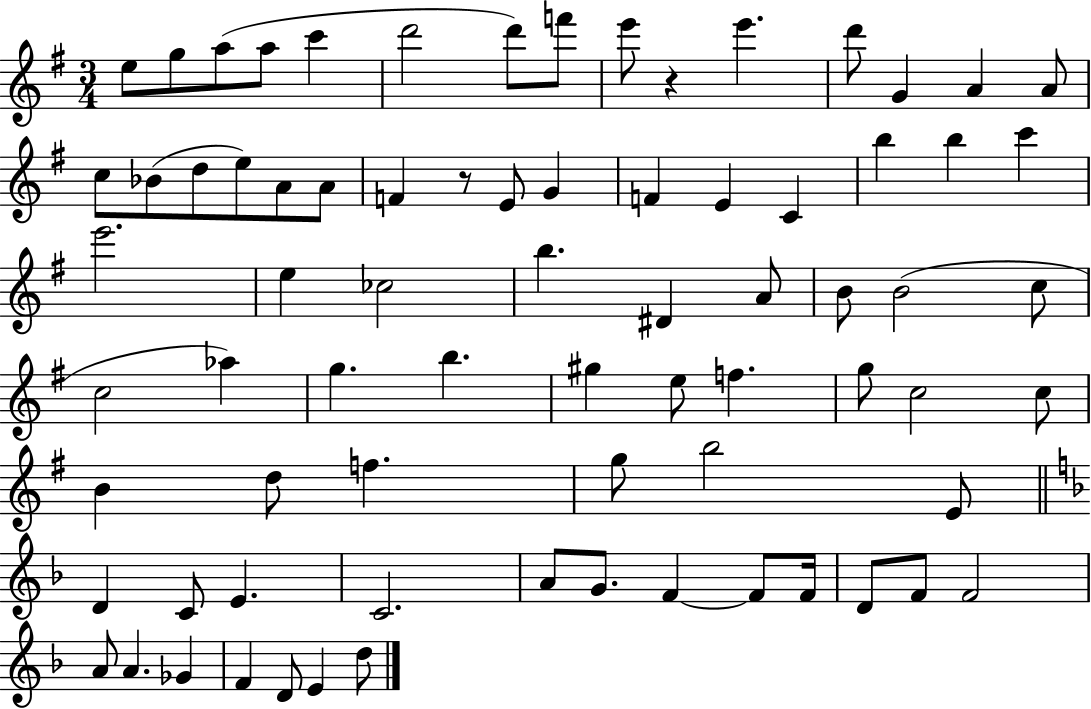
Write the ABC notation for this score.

X:1
T:
M:3/4
L:1/8
K:G
e g (a a c'2 | d'4 d') =f' | e' z2 e'3 | d' G2 A2 A |
c (_B d e) A A | =F2 z E G2 | =F2 E2 C2 | b2 b2 c'2 |
e'6 | e2 _c4 | b3 ^D2 A | B (B4 c |
c4 _a2) | g3 b3 | ^g2 e =f3 | g c4 c |
B2 d =f3 | g b4 E ||
K:F
D2 C E3 | C6 | A G3/2 F2- F F/2 | D F F4 |
A A3 _G2 | F2 D E2 d |]